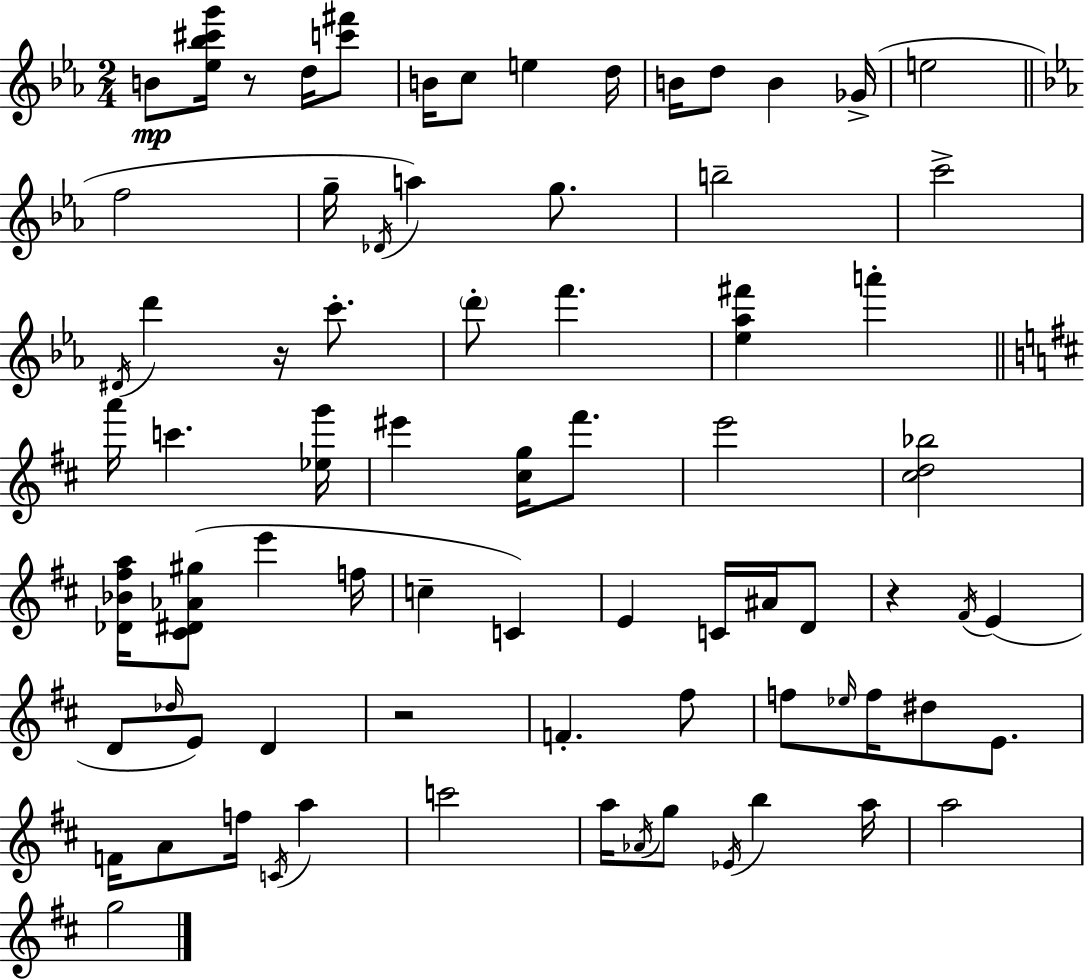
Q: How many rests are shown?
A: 4